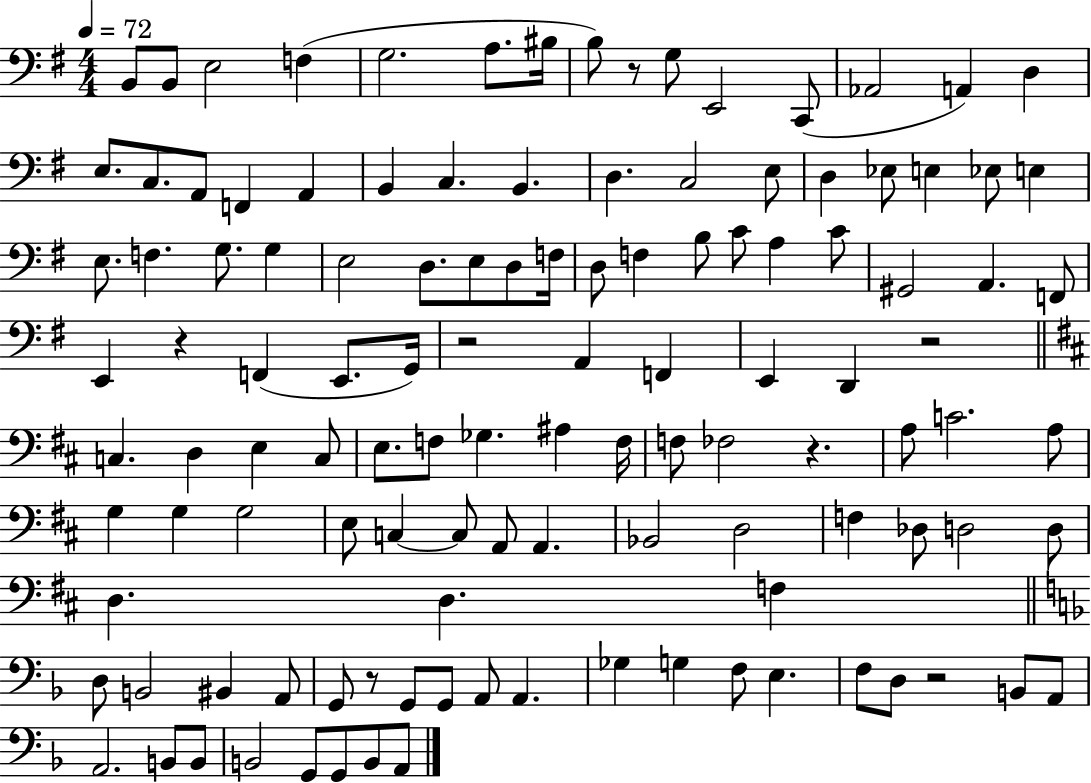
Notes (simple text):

B2/e B2/e E3/h F3/q G3/h. A3/e. B#3/s B3/e R/e G3/e E2/h C2/e Ab2/h A2/q D3/q E3/e. C3/e. A2/e F2/q A2/q B2/q C3/q. B2/q. D3/q. C3/h E3/e D3/q Eb3/e E3/q Eb3/e E3/q E3/e. F3/q. G3/e. G3/q E3/h D3/e. E3/e D3/e F3/s D3/e F3/q B3/e C4/e A3/q C4/e G#2/h A2/q. F2/e E2/q R/q F2/q E2/e. G2/s R/h A2/q F2/q E2/q D2/q R/h C3/q. D3/q E3/q C3/e E3/e. F3/e Gb3/q. A#3/q F3/s F3/e Fb3/h R/q. A3/e C4/h. A3/e G3/q G3/q G3/h E3/e C3/q C3/e A2/e A2/q. Bb2/h D3/h F3/q Db3/e D3/h D3/e D3/q. D3/q. F3/q D3/e B2/h B#2/q A2/e G2/e R/e G2/e G2/e A2/e A2/q. Gb3/q G3/q F3/e E3/q. F3/e D3/e R/h B2/e A2/e A2/h. B2/e B2/e B2/h G2/e G2/e B2/e A2/e